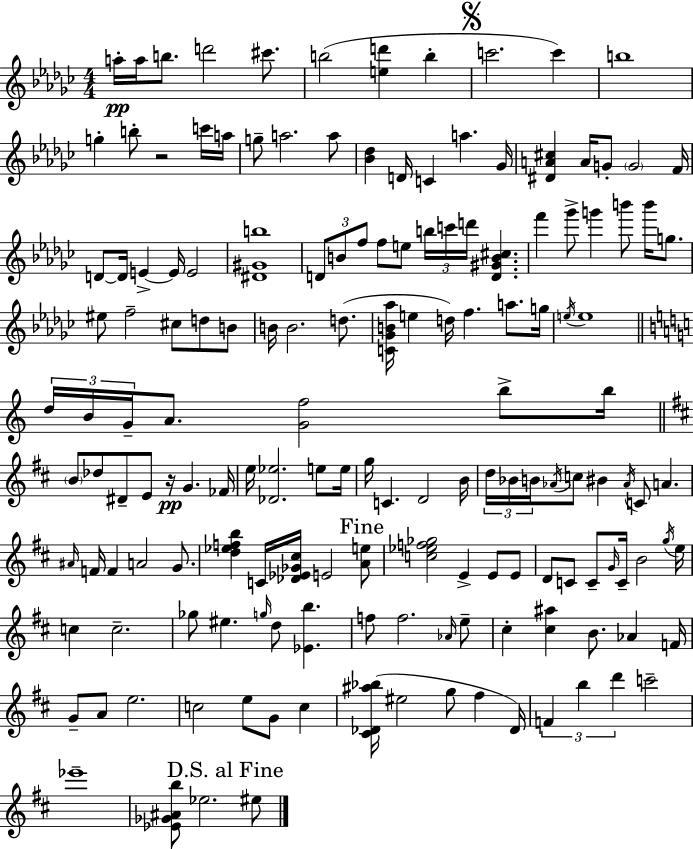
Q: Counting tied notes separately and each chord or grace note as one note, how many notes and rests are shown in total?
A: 155